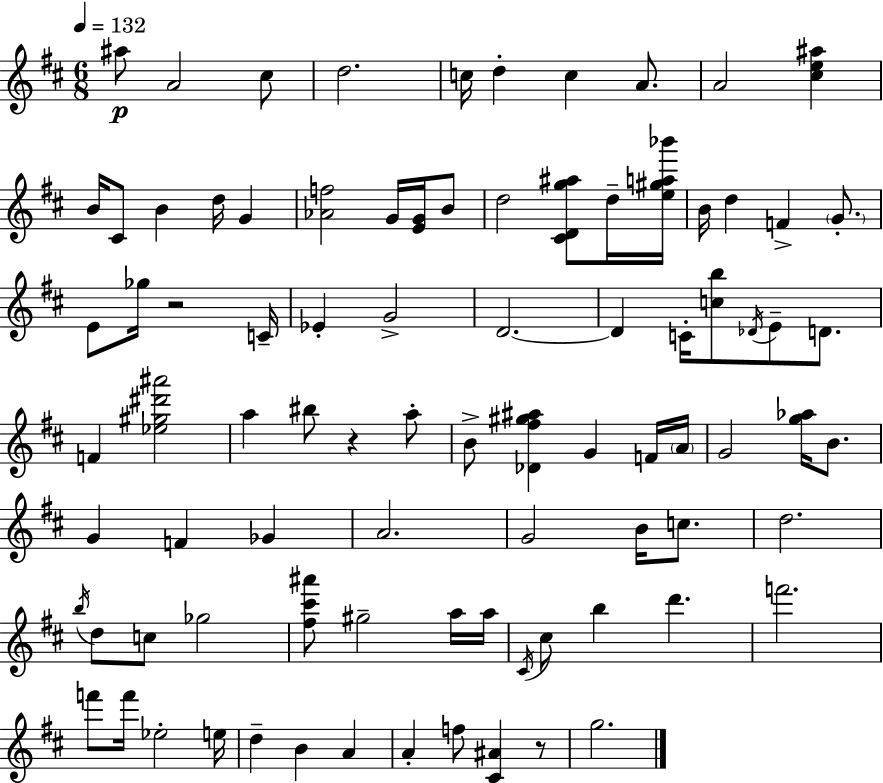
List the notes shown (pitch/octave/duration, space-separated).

A#5/e A4/h C#5/e D5/h. C5/s D5/q C5/q A4/e. A4/h [C#5,E5,A#5]/q B4/s C#4/e B4/q D5/s G4/q [Ab4,F5]/h G4/s [E4,G4]/s B4/e D5/h [C#4,D4,G5,A#5]/e D5/s [E5,G#5,A5,Bb6]/s B4/s D5/q F4/q G4/e. E4/e Gb5/s R/h C4/s Eb4/q G4/h D4/h. D4/q C4/s [C5,B5]/e {Db4/s} E4/e D4/e. F4/q [Eb5,G#5,D#6,A#6]/h A5/q B#5/e R/q A5/e B4/e [Db4,F#5,G#5,A#5]/q G4/q F4/s A4/s G4/h [G5,Ab5]/s B4/e. G4/q F4/q Gb4/q A4/h. G4/h B4/s C5/e. D5/h. {B5/s} D5/e C5/e Gb5/h [F#5,C#6,A#6]/e G#5/h A5/s A5/s {C#4/s} C#5/e B5/q D6/q. F6/h. F6/e F6/s Eb5/h E5/s D5/q B4/q A4/q A4/q F5/e [C#4,A#4]/q R/e G5/h.